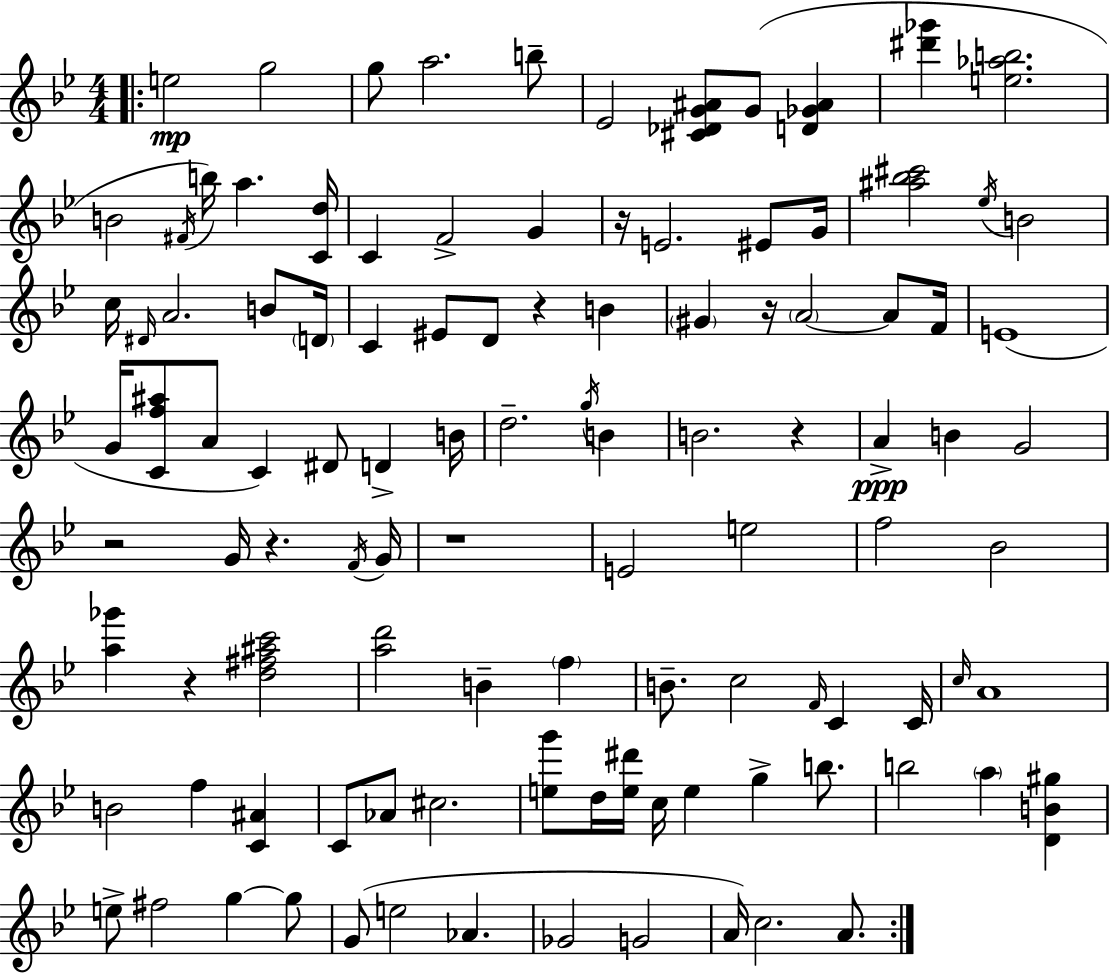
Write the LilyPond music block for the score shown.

{
  \clef treble
  \numericTimeSignature
  \time 4/4
  \key bes \major
  \repeat volta 2 { \bar ".|:" e''2\mp g''2 | g''8 a''2. b''8-- | ees'2 <cis' des' g' ais'>8 g'8( <d' ges' ais'>4 | <dis''' ges'''>4 <e'' aes'' b''>2. | \break b'2 \acciaccatura { fis'16 }) b''16 a''4. <c' d''>16 | c'4 f'2-> g'4 | r16 e'2. eis'8 g'16 | <ais'' bes'' cis'''>2 \acciaccatura { ees''16 } b'2 | \break c''16 \grace { dis'16 } a'2. b'8 \parenthesize d'16 | c'4 eis'8 d'8 r4 b'4 | \parenthesize gis'4 r16 \parenthesize a'2~ a'8 f'16 | e'1( | \break g'16 <c' f'' ais''>8 a'8 c'4) dis'8 d'4-> b'16 | d''2.-- \acciaccatura { g''16 } b'4 | b'2. r4 | a'4->\ppp b'4 g'2 | \break r2 g'16 r4. \acciaccatura { f'16 } g'16 | r1 | e'2 e''2 | f''2 bes'2 | \break <a'' ges'''>4 r4 <d'' fis'' ais'' c'''>2 | <a'' d'''>2 b'4-- \parenthesize f''4 | b'8.-- c''2 \grace { f'16 } c'4 c'16 | \grace { c''16 } a'1 | \break b'2 f''4 <c' ais'>4 | c'8 aes'8 cis''2. | <e'' g'''>8 d''16 <e'' dis'''>16 c''16 e''4 g''4-> b''8. | b''2 \parenthesize a''4 <d' b' gis''>4 | \break e''8-> fis''2 g''4~ g''8 | g'8( e''2 aes'4. | ges'2 g'2 | a'16) c''2. a'8. | \break }
}